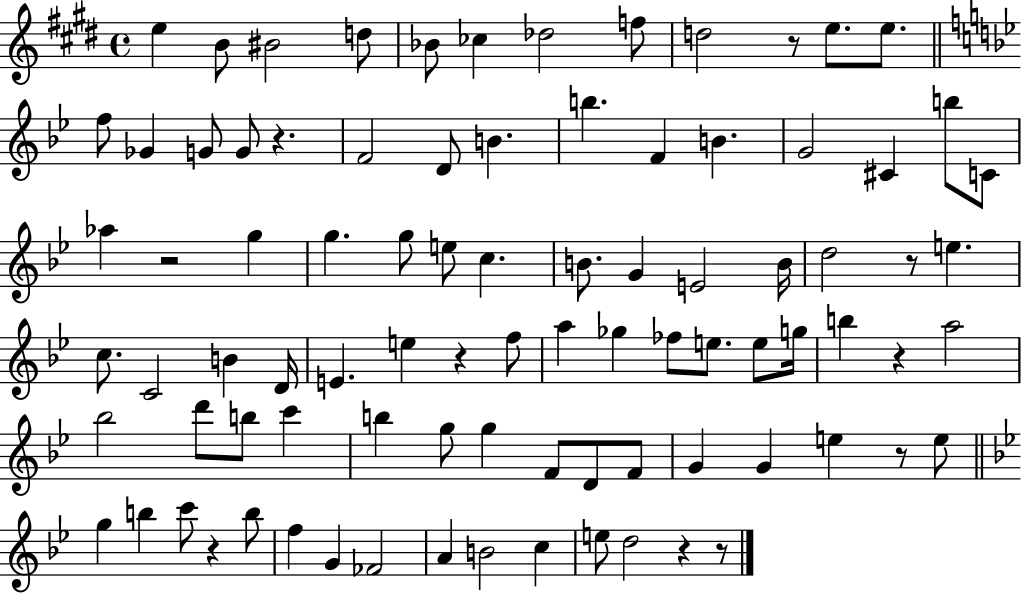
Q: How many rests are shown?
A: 10